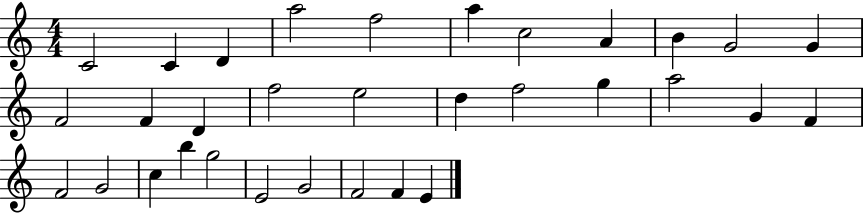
{
  \clef treble
  \numericTimeSignature
  \time 4/4
  \key c \major
  c'2 c'4 d'4 | a''2 f''2 | a''4 c''2 a'4 | b'4 g'2 g'4 | \break f'2 f'4 d'4 | f''2 e''2 | d''4 f''2 g''4 | a''2 g'4 f'4 | \break f'2 g'2 | c''4 b''4 g''2 | e'2 g'2 | f'2 f'4 e'4 | \break \bar "|."
}